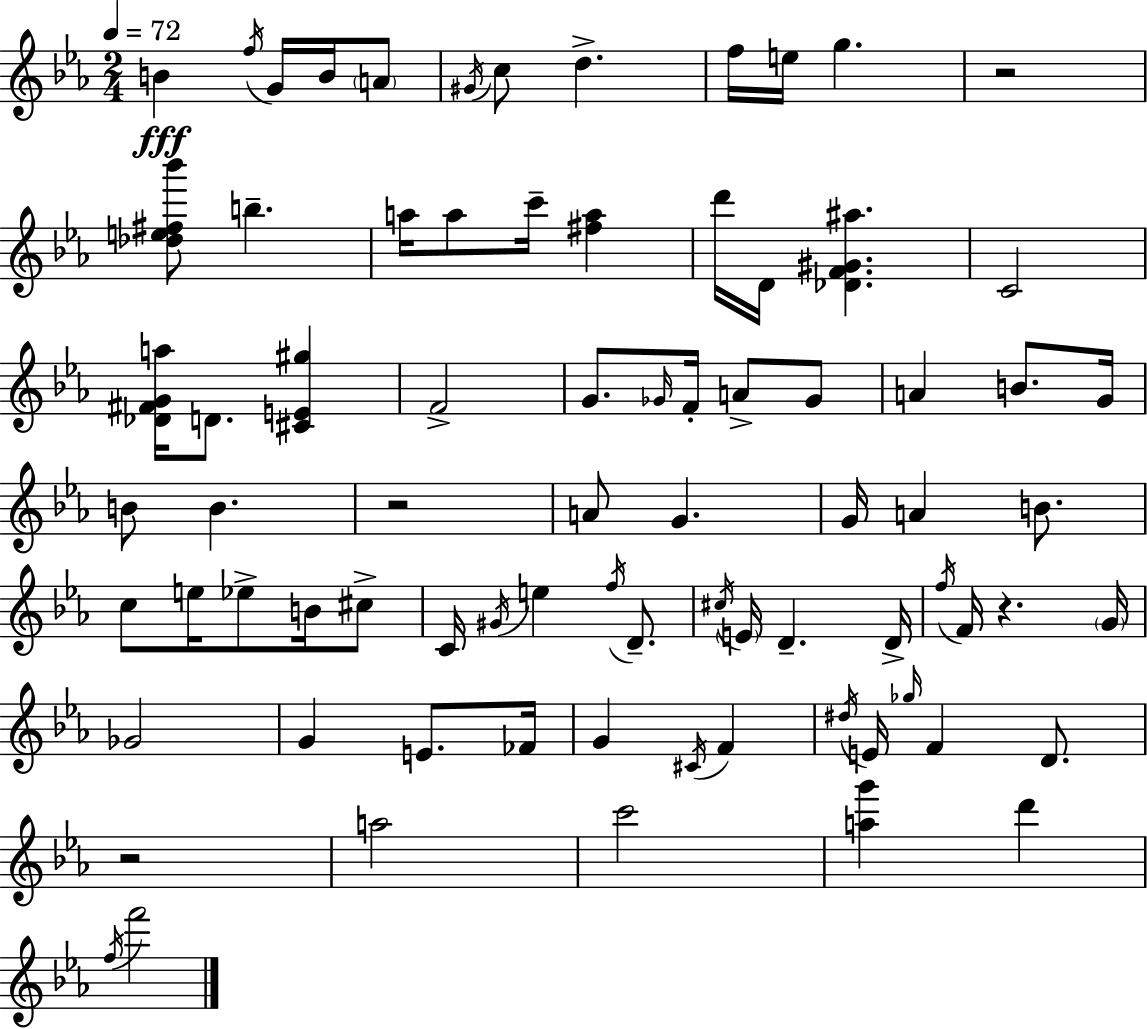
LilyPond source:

{
  \clef treble
  \numericTimeSignature
  \time 2/4
  \key c \minor
  \tempo 4 = 72
  b'4\fff \acciaccatura { f''16 } g'16 b'16 \parenthesize a'8 | \acciaccatura { gis'16 } c''8 d''4.-> | f''16 e''16 g''4. | r2 | \break <des'' e'' fis'' bes'''>8 b''4.-- | a''16 a''8 c'''16-- <fis'' a''>4 | d'''16 d'16 <des' f' gis' ais''>4. | c'2 | \break <des' fis' g' a''>16 d'8. <cis' e' gis''>4 | f'2-> | g'8. \grace { ges'16 } f'16-. a'8-> ges'8 | a'4 b'8. g'16 | \break b'8 b'4. | r2 | a'8 g'4. | g'16 a'4 b'8. | \break c''8 e''16 ees''8-> b'16 cis''8-> | c'16 \acciaccatura { gis'16 } e''4 \acciaccatura { f''16 } d'8.-- | \acciaccatura { cis''16 } \parenthesize e'16 d'4.-- d'16-> | \acciaccatura { f''16 } f'16 r4. \parenthesize g'16 | \break ges'2 | g'4 e'8. fes'16 | g'4 \acciaccatura { cis'16 } f'4 | \acciaccatura { dis''16 } e'16 \grace { ges''16 } f'4 d'8. | \break r2 | a''2 | c'''2 | <a'' g'''>4 d'''4 | \break \acciaccatura { f''16 } f'''2 | \bar "|."
}